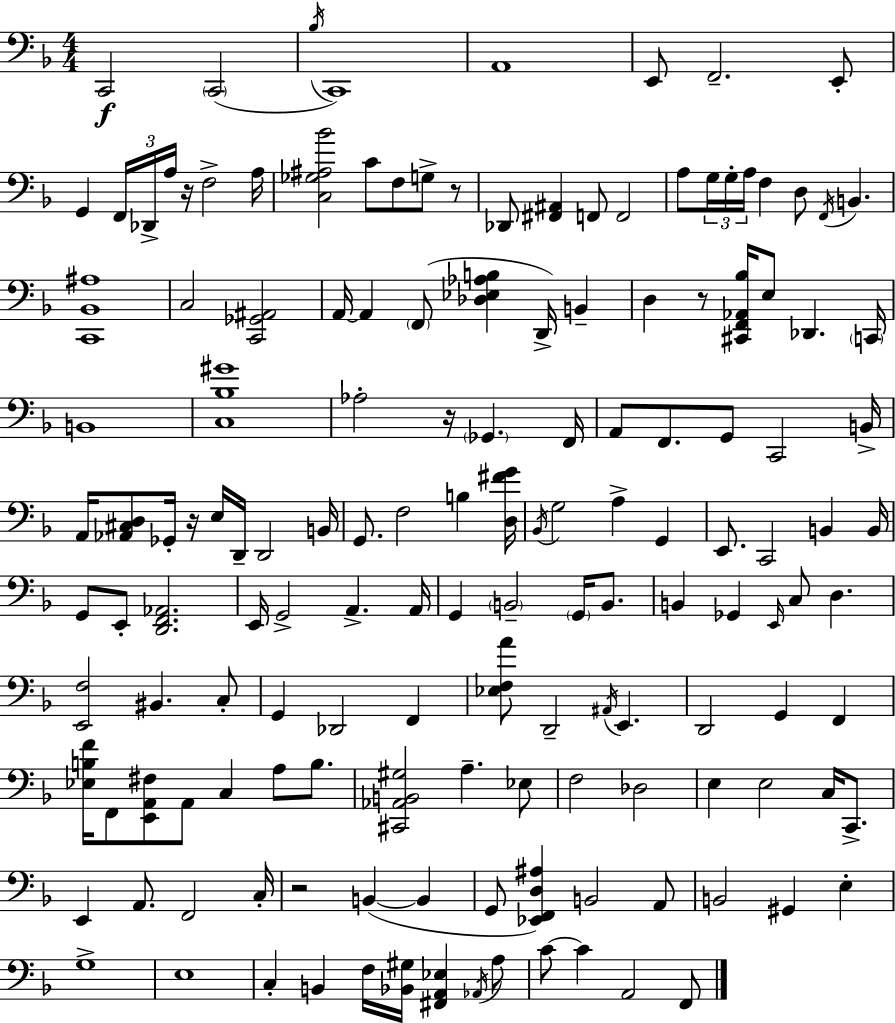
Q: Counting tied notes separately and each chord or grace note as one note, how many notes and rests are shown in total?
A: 150